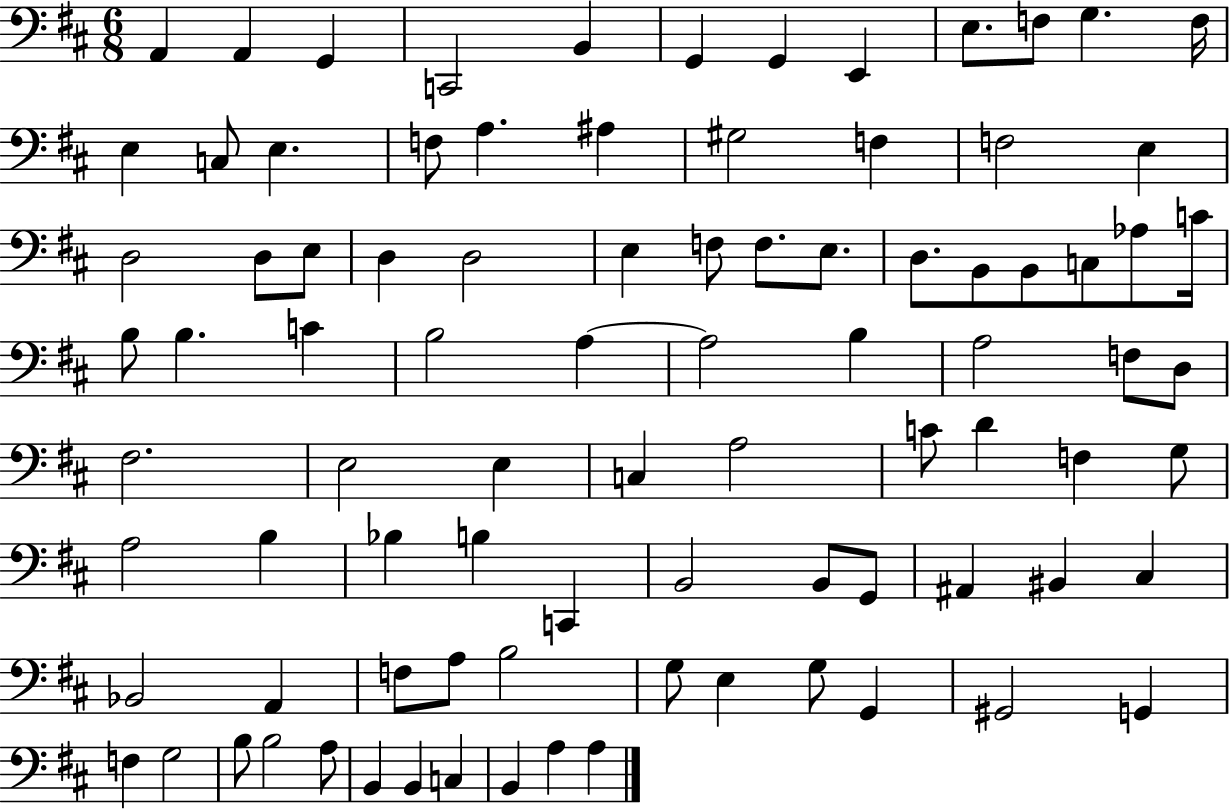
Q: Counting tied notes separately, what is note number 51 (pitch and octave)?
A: C3